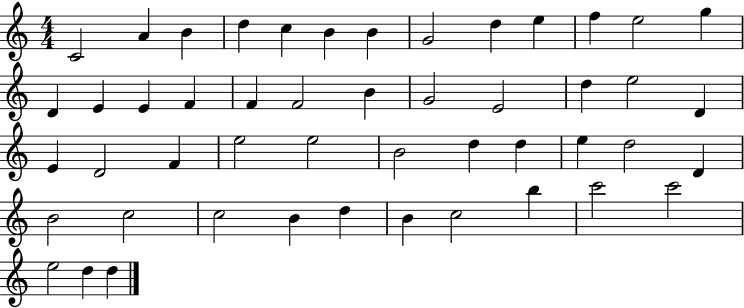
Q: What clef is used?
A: treble